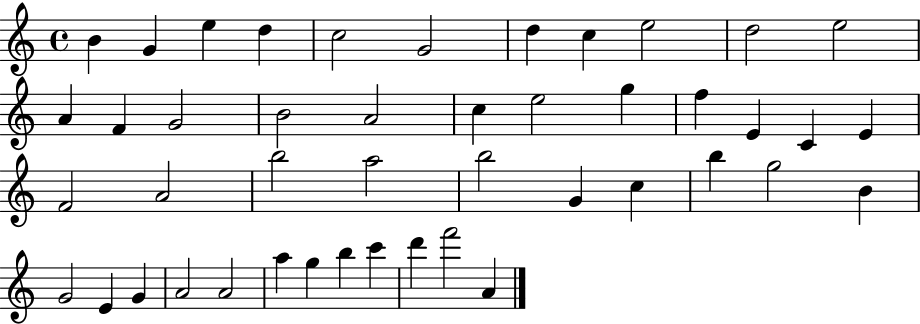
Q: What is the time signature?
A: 4/4